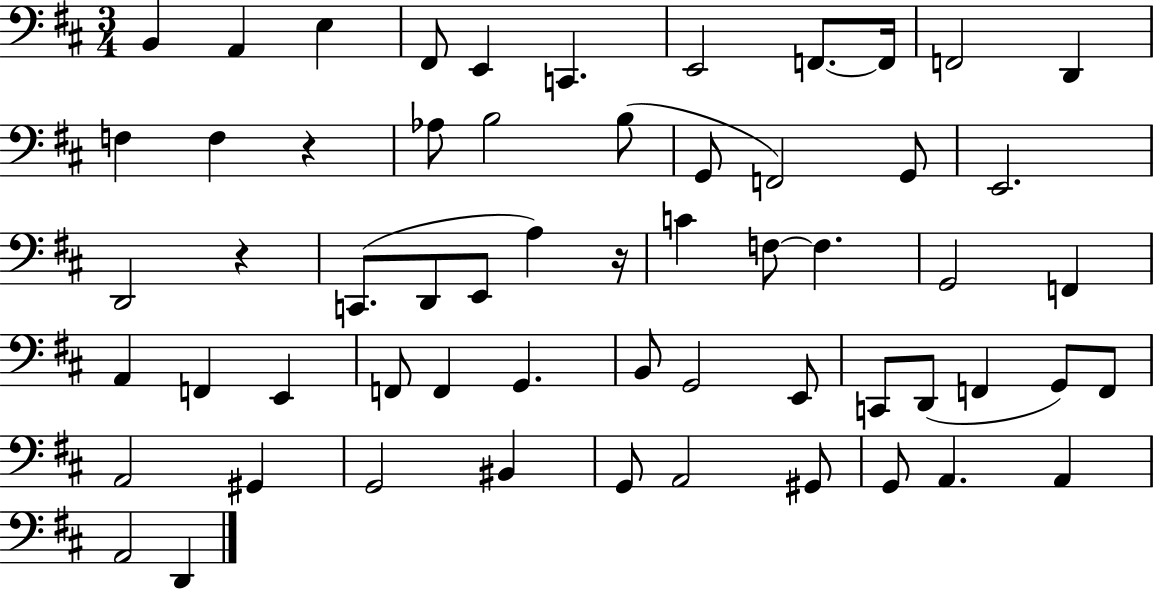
{
  \clef bass
  \numericTimeSignature
  \time 3/4
  \key d \major
  b,4 a,4 e4 | fis,8 e,4 c,4. | e,2 f,8.~ f,16 | f,2 d,4 | \break f4 f4 r4 | aes8 b2 b8( | g,8 f,2) g,8 | e,2. | \break d,2 r4 | c,8.( d,8 e,8 a4) r16 | c'4 f8~ f4. | g,2 f,4 | \break a,4 f,4 e,4 | f,8 f,4 g,4. | b,8 g,2 e,8 | c,8 d,8( f,4 g,8) f,8 | \break a,2 gis,4 | g,2 bis,4 | g,8 a,2 gis,8 | g,8 a,4. a,4 | \break a,2 d,4 | \bar "|."
}